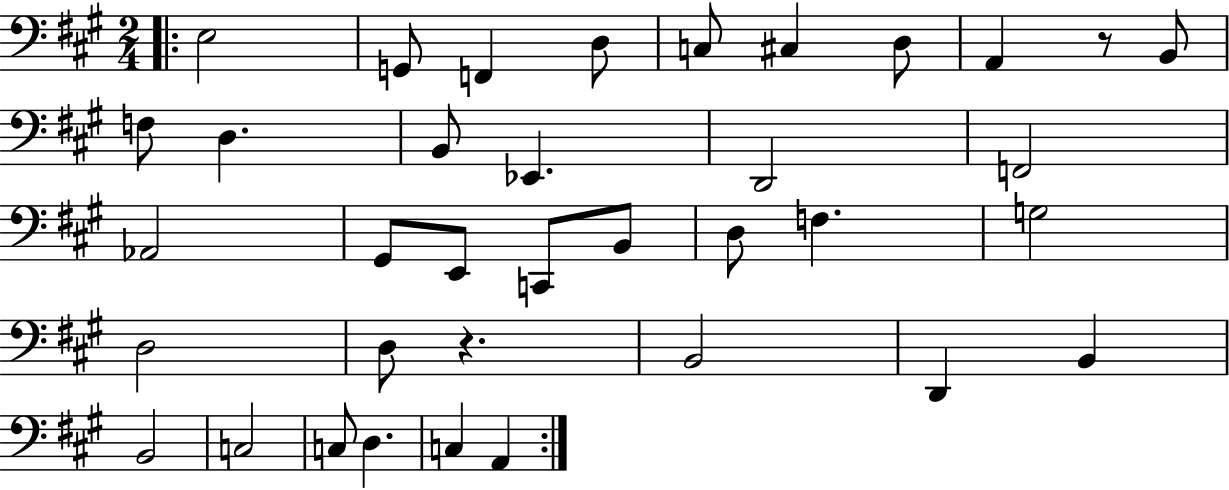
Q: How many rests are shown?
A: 2